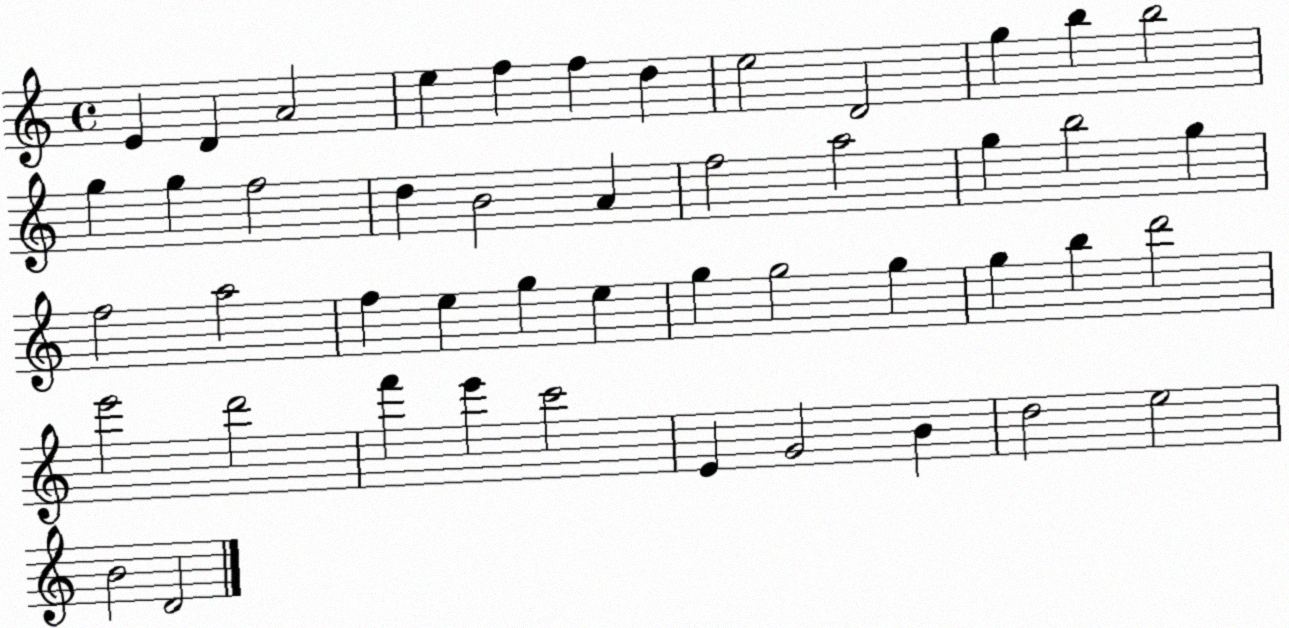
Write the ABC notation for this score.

X:1
T:
M:C
L:1/8
K:C
E2 D2 A4 | e2 f2 f2 d2 | e4 D4 | g2 b2 b4 |
g2 g2 f4 | d2 B4 A2 | f4 a4 | g2 b4 g2 |
f4 a4 | f2 e2 g2 e2 | g2 g4 g2 | g2 b2 d'4 |
e'4 d'4 | f'2 e'2 c'4 | E2 G4 B2 | d4 e4 |
B4 D4 |]